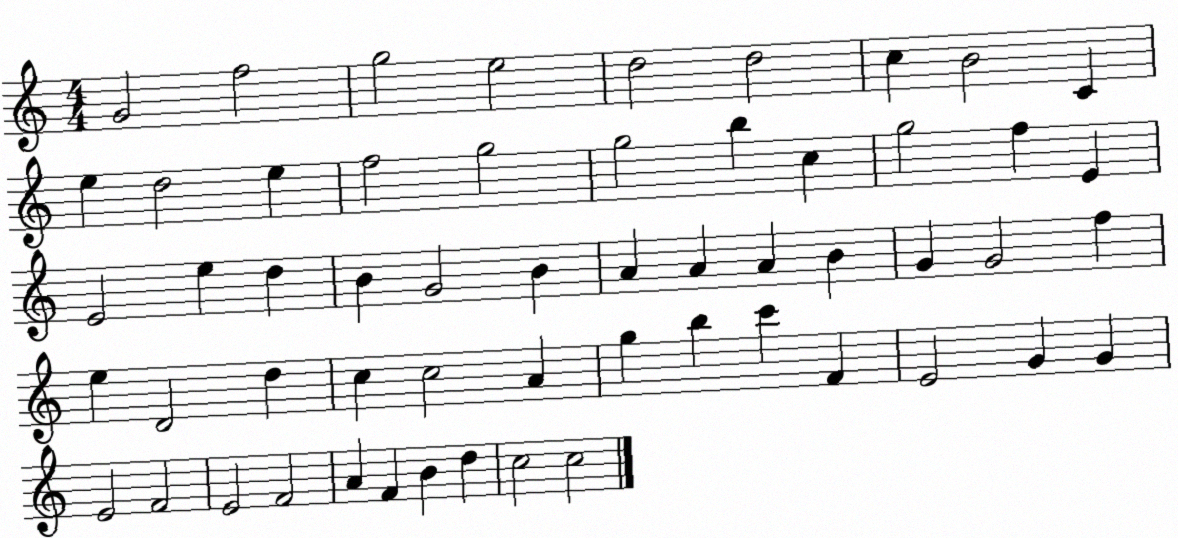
X:1
T:
M:4/4
L:1/8
K:C
G4 f4 | g4 e4 | d4 d4 | c2 B4 C2 |
e2 d4 e2 | f4 g4 | g4 b2 c2 | g4 f2 E2 |
E4 e2 d2 | B2 G4 B2 | A2 A2 A2 B2 | G2 G4 f2 |
e2 D4 d2 | c2 c4 A2 | g2 b2 c'2 F2 | E4 G2 G2 |
E4 F4 | E4 F4 | A2 F2 B2 d2 | c4 c4 |]